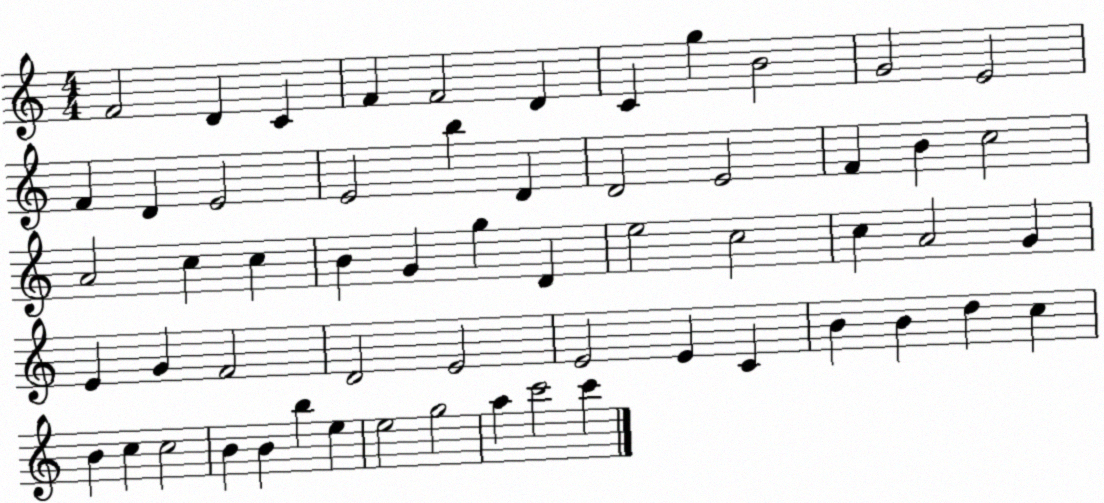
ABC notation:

X:1
T:
M:4/4
L:1/8
K:C
F4 D2 C2 | F2 F4 D2 | C2 g2 B4 | G4 E4 |
F2 D2 E4 | E4 b2 D2 | D4 E4 | F2 B2 c4 |
A4 c2 c2 | B2 G2 g2 D2 | e4 c4 | c2 A4 G2 |
E2 G2 F4 | D4 E4 | E4 E2 C2 | B2 B2 d2 c2 |
B2 c2 c4 | B2 B2 b2 e2 | e4 g4 | a2 c'4 c'2 |]